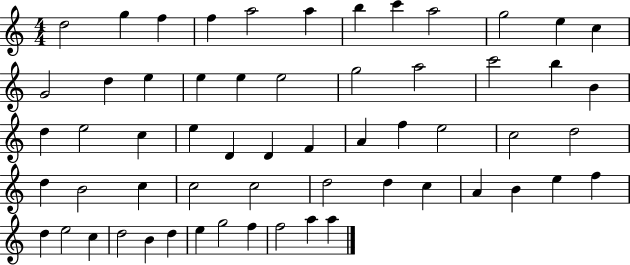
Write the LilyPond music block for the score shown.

{
  \clef treble
  \numericTimeSignature
  \time 4/4
  \key c \major
  d''2 g''4 f''4 | f''4 a''2 a''4 | b''4 c'''4 a''2 | g''2 e''4 c''4 | \break g'2 d''4 e''4 | e''4 e''4 e''2 | g''2 a''2 | c'''2 b''4 b'4 | \break d''4 e''2 c''4 | e''4 d'4 d'4 f'4 | a'4 f''4 e''2 | c''2 d''2 | \break d''4 b'2 c''4 | c''2 c''2 | d''2 d''4 c''4 | a'4 b'4 e''4 f''4 | \break d''4 e''2 c''4 | d''2 b'4 d''4 | e''4 g''2 f''4 | f''2 a''4 a''4 | \break \bar "|."
}